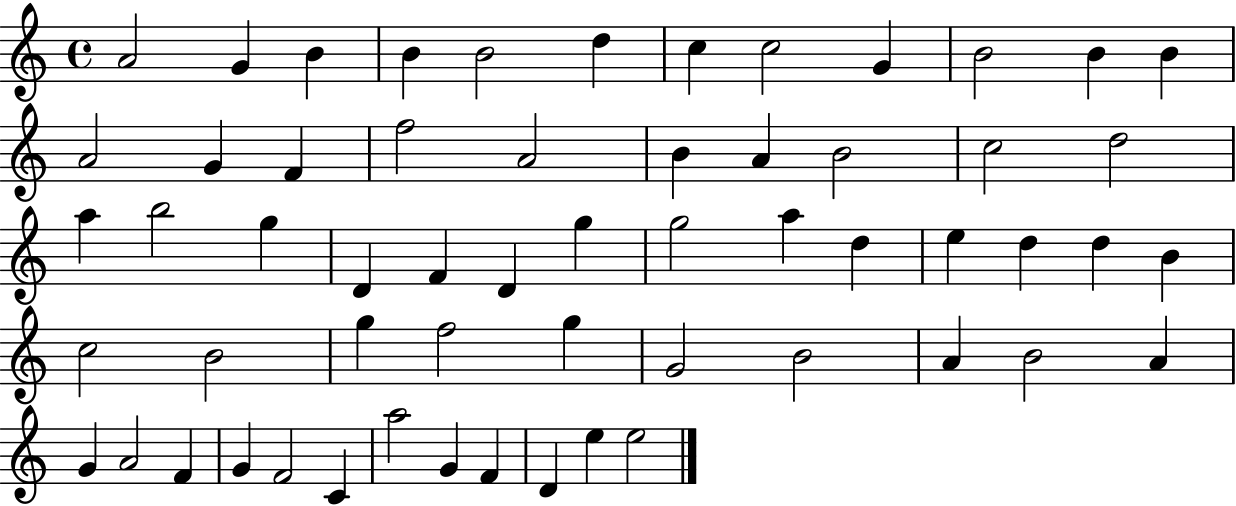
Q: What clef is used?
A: treble